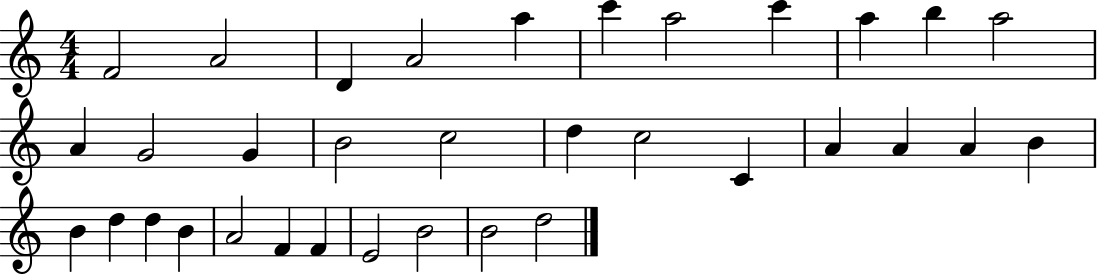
F4/h A4/h D4/q A4/h A5/q C6/q A5/h C6/q A5/q B5/q A5/h A4/q G4/h G4/q B4/h C5/h D5/q C5/h C4/q A4/q A4/q A4/q B4/q B4/q D5/q D5/q B4/q A4/h F4/q F4/q E4/h B4/h B4/h D5/h